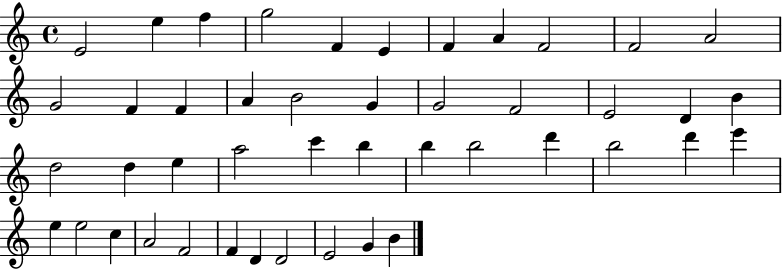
{
  \clef treble
  \time 4/4
  \defaultTimeSignature
  \key c \major
  e'2 e''4 f''4 | g''2 f'4 e'4 | f'4 a'4 f'2 | f'2 a'2 | \break g'2 f'4 f'4 | a'4 b'2 g'4 | g'2 f'2 | e'2 d'4 b'4 | \break d''2 d''4 e''4 | a''2 c'''4 b''4 | b''4 b''2 d'''4 | b''2 d'''4 e'''4 | \break e''4 e''2 c''4 | a'2 f'2 | f'4 d'4 d'2 | e'2 g'4 b'4 | \break \bar "|."
}